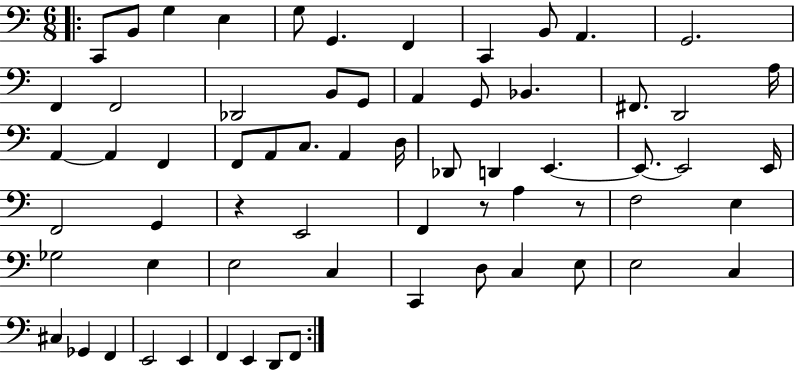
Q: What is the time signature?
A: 6/8